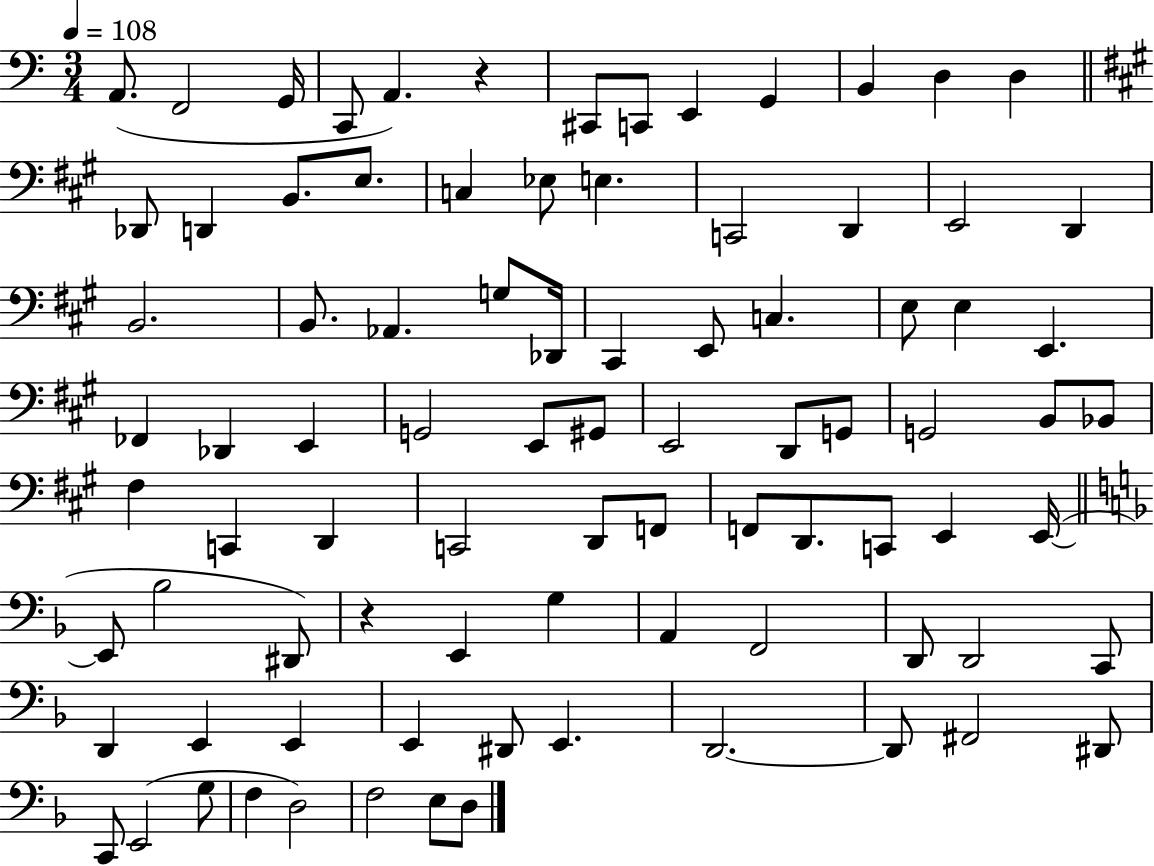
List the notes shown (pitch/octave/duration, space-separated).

A2/e. F2/h G2/s C2/e A2/q. R/q C#2/e C2/e E2/q G2/q B2/q D3/q D3/q Db2/e D2/q B2/e. E3/e. C3/q Eb3/e E3/q. C2/h D2/q E2/h D2/q B2/h. B2/e. Ab2/q. G3/e Db2/s C#2/q E2/e C3/q. E3/e E3/q E2/q. Fb2/q Db2/q E2/q G2/h E2/e G#2/e E2/h D2/e G2/e G2/h B2/e Bb2/e F#3/q C2/q D2/q C2/h D2/e F2/e F2/e D2/e. C2/e E2/q E2/s E2/e Bb3/h D#2/e R/q E2/q G3/q A2/q F2/h D2/e D2/h C2/e D2/q E2/q E2/q E2/q D#2/e E2/q. D2/h. D2/e F#2/h D#2/e C2/e E2/h G3/e F3/q D3/h F3/h E3/e D3/e